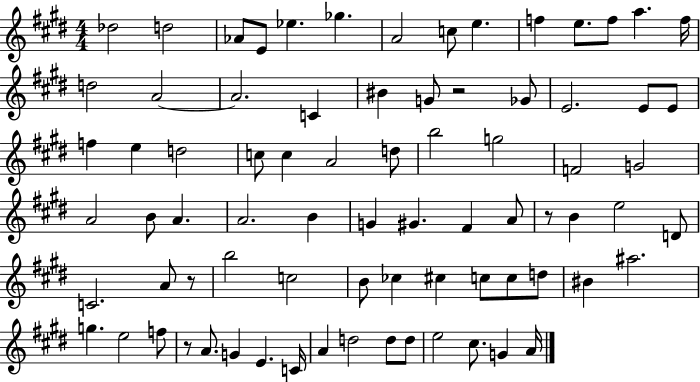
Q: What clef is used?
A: treble